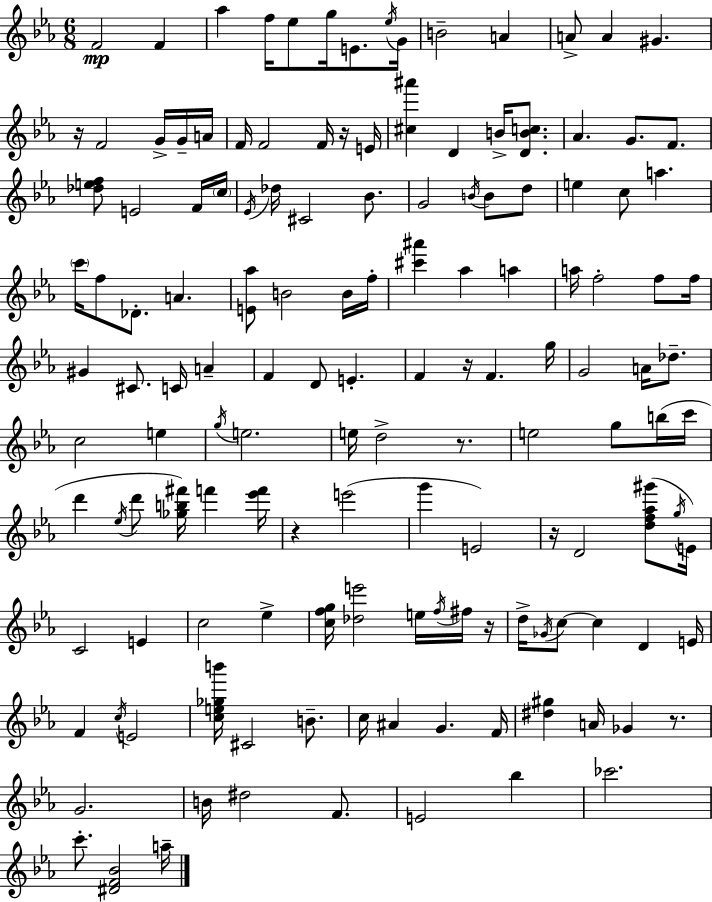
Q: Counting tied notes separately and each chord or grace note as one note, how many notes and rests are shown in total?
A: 141